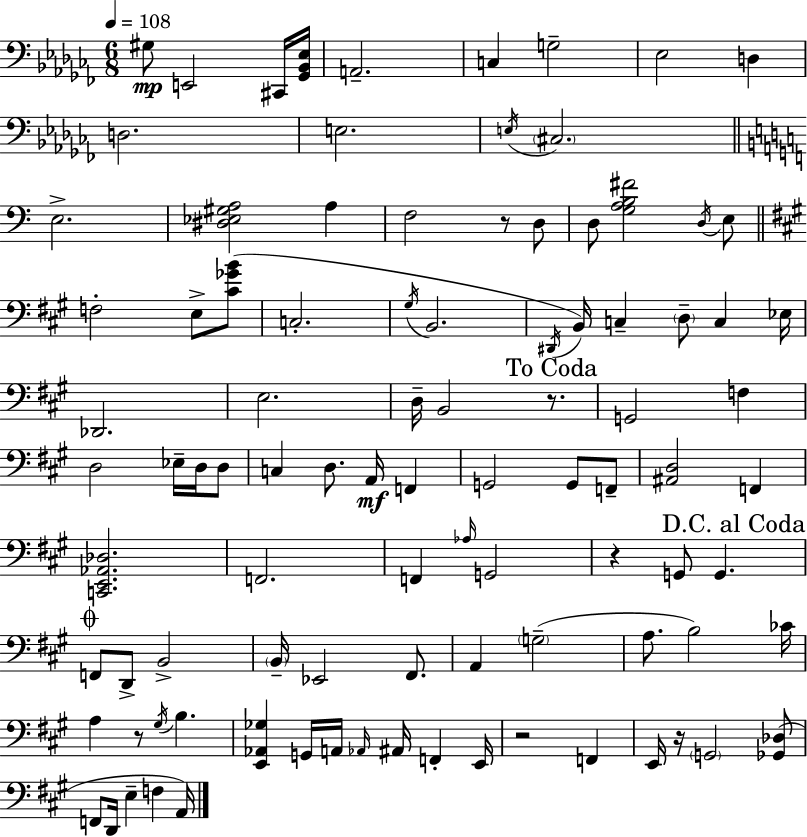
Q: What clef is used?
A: bass